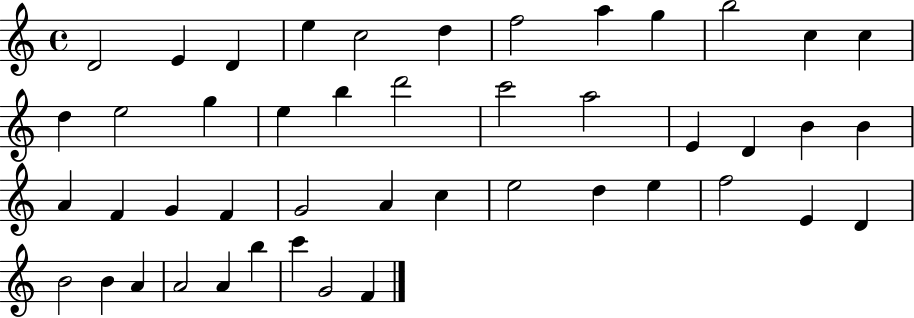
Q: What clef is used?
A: treble